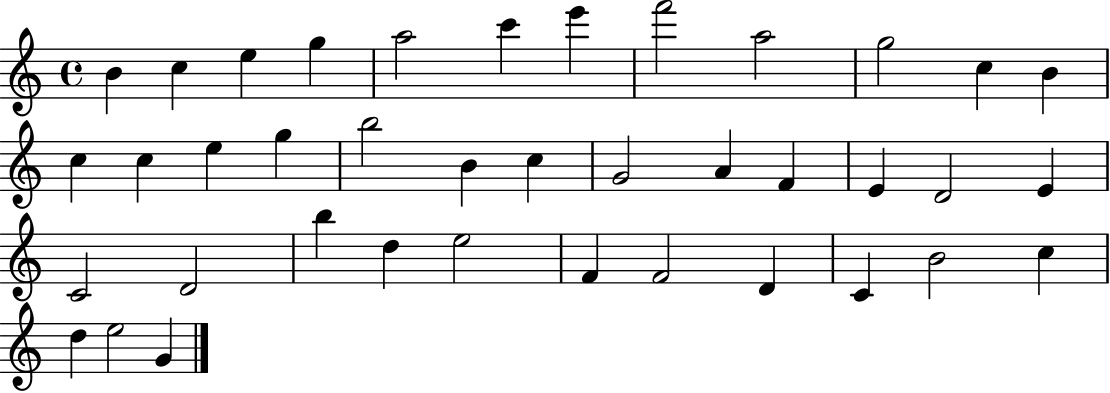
{
  \clef treble
  \time 4/4
  \defaultTimeSignature
  \key c \major
  b'4 c''4 e''4 g''4 | a''2 c'''4 e'''4 | f'''2 a''2 | g''2 c''4 b'4 | \break c''4 c''4 e''4 g''4 | b''2 b'4 c''4 | g'2 a'4 f'4 | e'4 d'2 e'4 | \break c'2 d'2 | b''4 d''4 e''2 | f'4 f'2 d'4 | c'4 b'2 c''4 | \break d''4 e''2 g'4 | \bar "|."
}